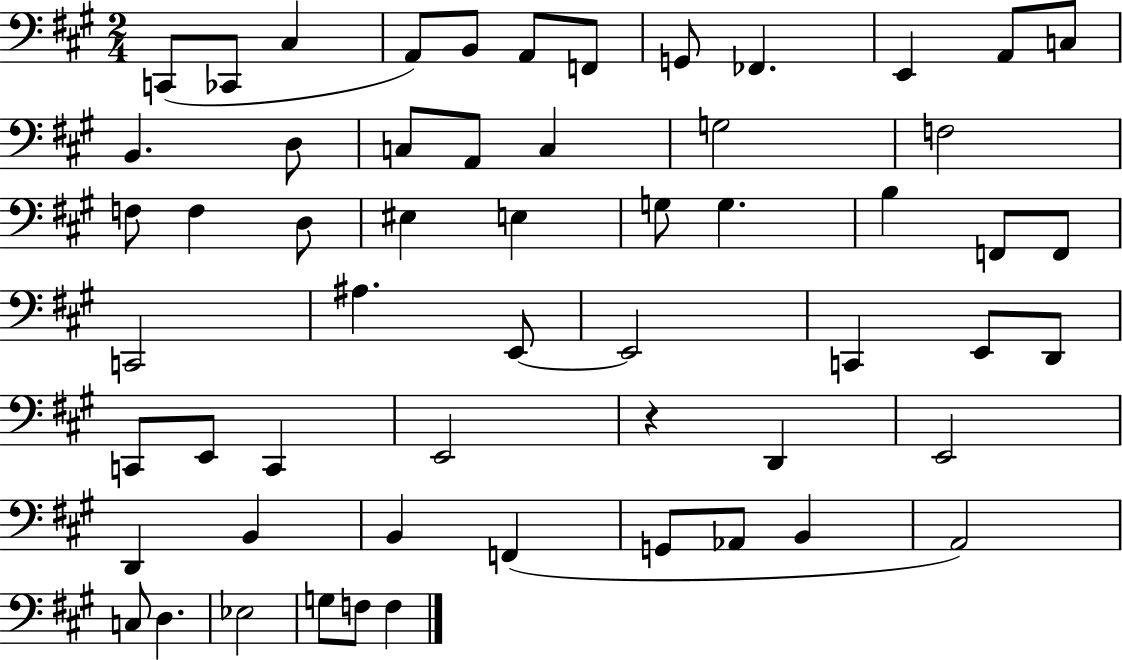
C2/e Cb2/e C#3/q A2/e B2/e A2/e F2/e G2/e Fb2/q. E2/q A2/e C3/e B2/q. D3/e C3/e A2/e C3/q G3/h F3/h F3/e F3/q D3/e E#3/q E3/q G3/e G3/q. B3/q F2/e F2/e C2/h A#3/q. E2/e E2/h C2/q E2/e D2/e C2/e E2/e C2/q E2/h R/q D2/q E2/h D2/q B2/q B2/q F2/q G2/e Ab2/e B2/q A2/h C3/e D3/q. Eb3/h G3/e F3/e F3/q